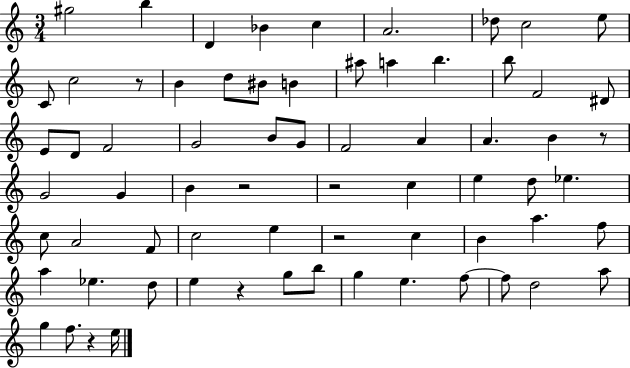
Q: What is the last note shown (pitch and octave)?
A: E5